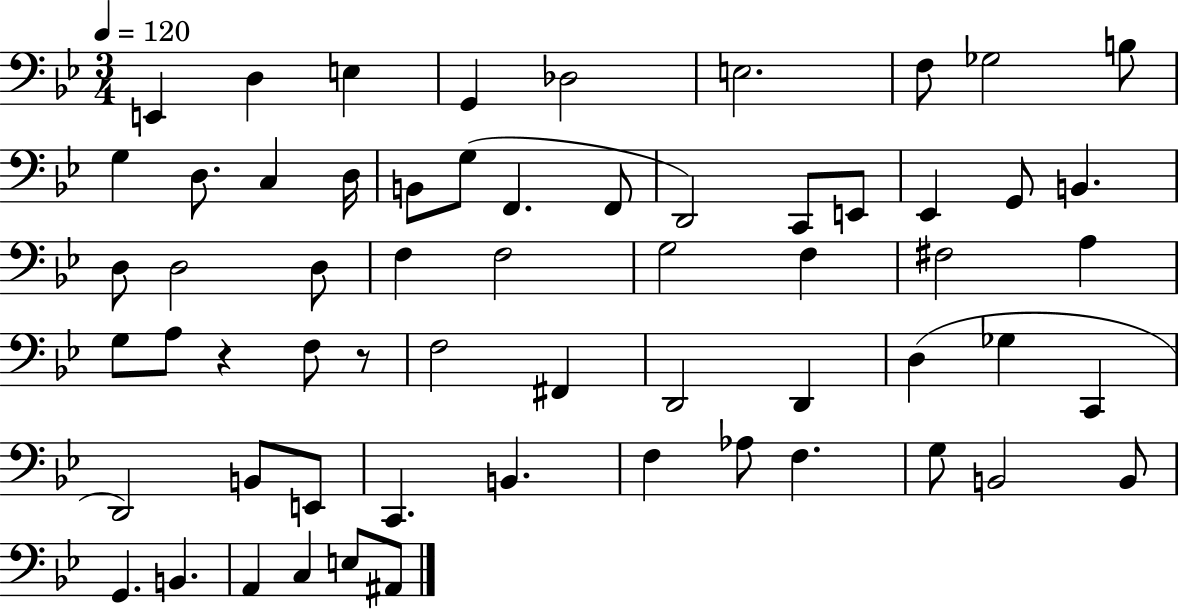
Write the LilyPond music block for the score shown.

{
  \clef bass
  \numericTimeSignature
  \time 3/4
  \key bes \major
  \tempo 4 = 120
  e,4 d4 e4 | g,4 des2 | e2. | f8 ges2 b8 | \break g4 d8. c4 d16 | b,8 g8( f,4. f,8 | d,2) c,8 e,8 | ees,4 g,8 b,4. | \break d8 d2 d8 | f4 f2 | g2 f4 | fis2 a4 | \break g8 a8 r4 f8 r8 | f2 fis,4 | d,2 d,4 | d4( ges4 c,4 | \break d,2) b,8 e,8 | c,4. b,4. | f4 aes8 f4. | g8 b,2 b,8 | \break g,4. b,4. | a,4 c4 e8 ais,8 | \bar "|."
}